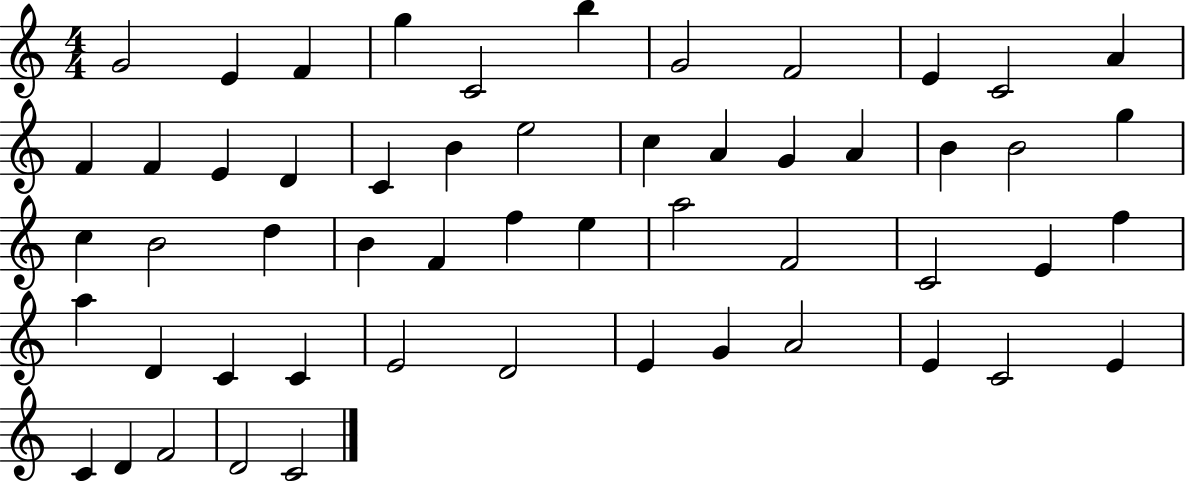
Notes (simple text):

G4/h E4/q F4/q G5/q C4/h B5/q G4/h F4/h E4/q C4/h A4/q F4/q F4/q E4/q D4/q C4/q B4/q E5/h C5/q A4/q G4/q A4/q B4/q B4/h G5/q C5/q B4/h D5/q B4/q F4/q F5/q E5/q A5/h F4/h C4/h E4/q F5/q A5/q D4/q C4/q C4/q E4/h D4/h E4/q G4/q A4/h E4/q C4/h E4/q C4/q D4/q F4/h D4/h C4/h